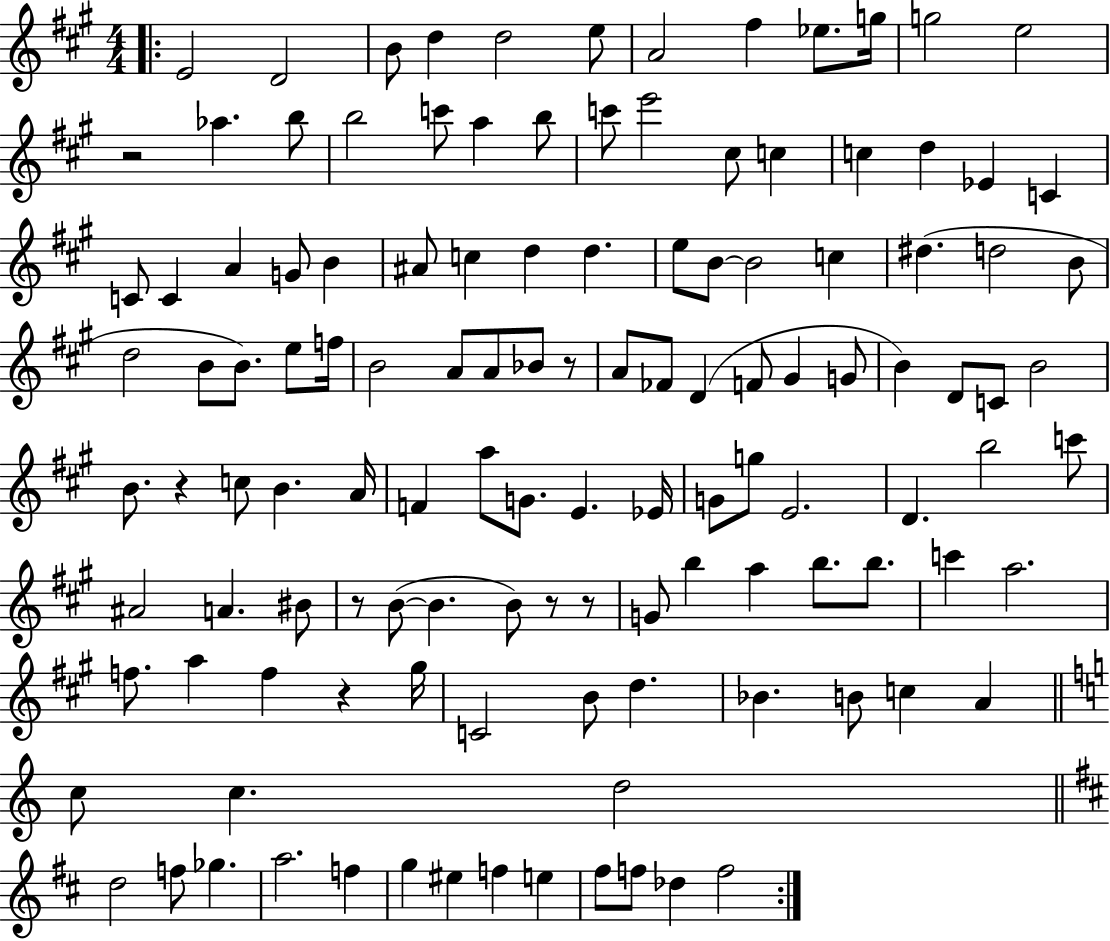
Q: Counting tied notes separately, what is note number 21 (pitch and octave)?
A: C#5